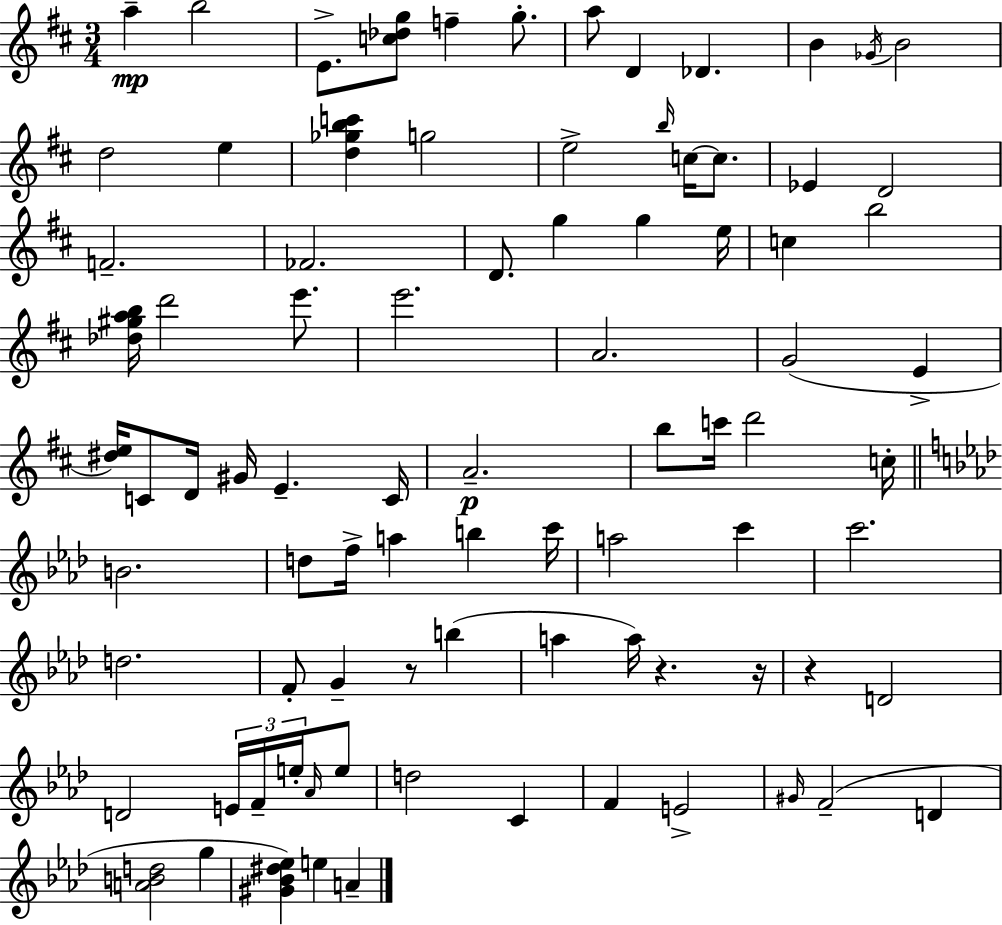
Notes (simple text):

A5/q B5/h E4/e. [C5,Db5,G5]/e F5/q G5/e. A5/e D4/q Db4/q. B4/q {Gb4/s} B4/h D5/h E5/q [D5,Gb5,B5,C6]/q G5/h E5/h {B5/s} C5/s C5/e. Eb4/q D4/h F4/h. Fb4/h. D4/e. G5/q G5/q E5/s C5/q B5/h [Db5,G#5,A5,B5]/s D6/h E6/e. E6/h. A4/h. G4/h E4/q [D#5,E5]/s C4/e D4/s G#4/s E4/q. C4/s A4/h. B5/e C6/s D6/h C5/s B4/h. D5/e F5/s A5/q B5/q C6/s A5/h C6/q C6/h. D5/h. F4/e G4/q R/e B5/q A5/q A5/s R/q. R/s R/q D4/h D4/h 3(E4/s F4/s E5/s) {Ab4/s} E5/e D5/h C4/q F4/q E4/h {G#4/s} F4/h D4/q [A4,B4,D5]/h G5/q [G#4,Bb4,D#5,Eb5]/q E5/q A4/q